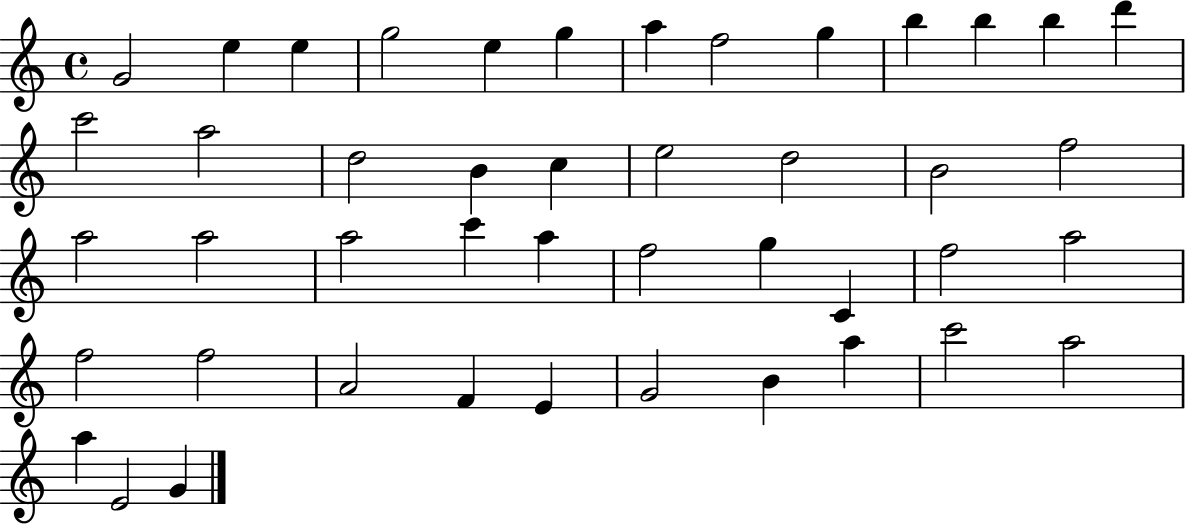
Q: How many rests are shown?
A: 0